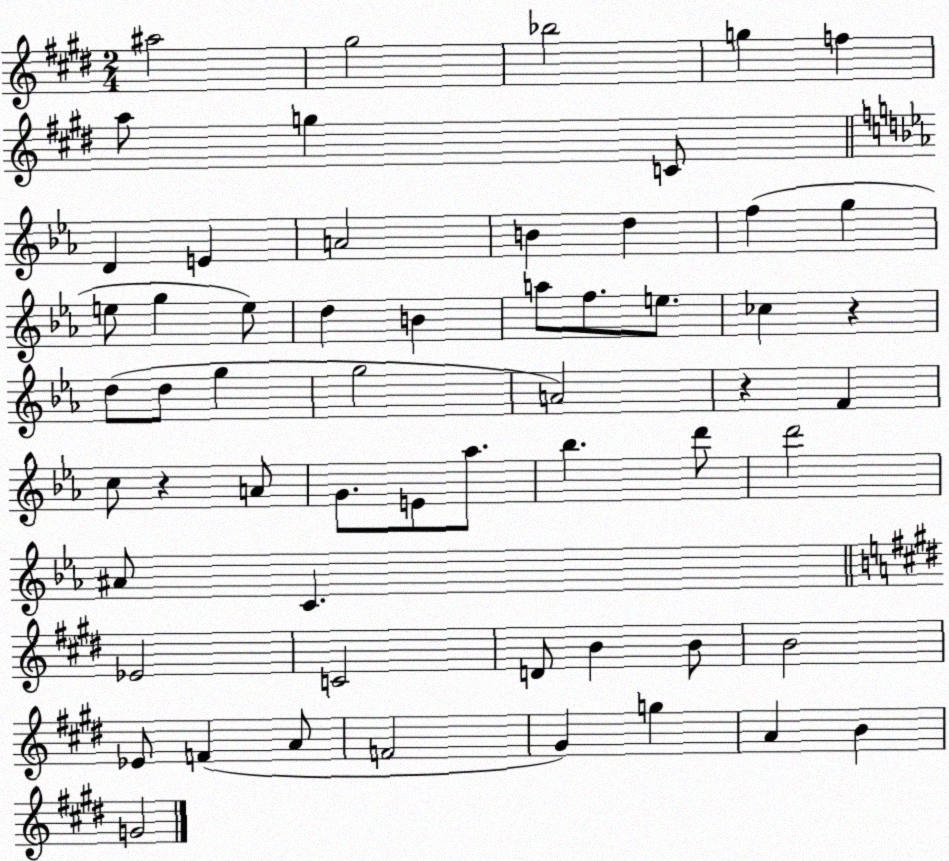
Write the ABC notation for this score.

X:1
T:
M:2/4
L:1/8
K:E
^a4 | g4 | _b4 | =g2 =f2 |
a =g2 =C ||
K:Eb
D2 =E2 | =A4 | =B2 d2 | (f2 g2 |
=e g2 =e) | d2 =B2 | =a f3/2 =e3/2 | _c2 z2 |
(d d g2 | g4 | =A4) | z2 F2 |
c z2 =A | G3/2 =E a3/2 | b3 d' | d'4 |
^A C3 ||
K:E
_E4 | =C4 | =D B2 B | B4 |
_E (=F2 A | =F4 | G2) =g2 | A2 B2 |
=G4 |]